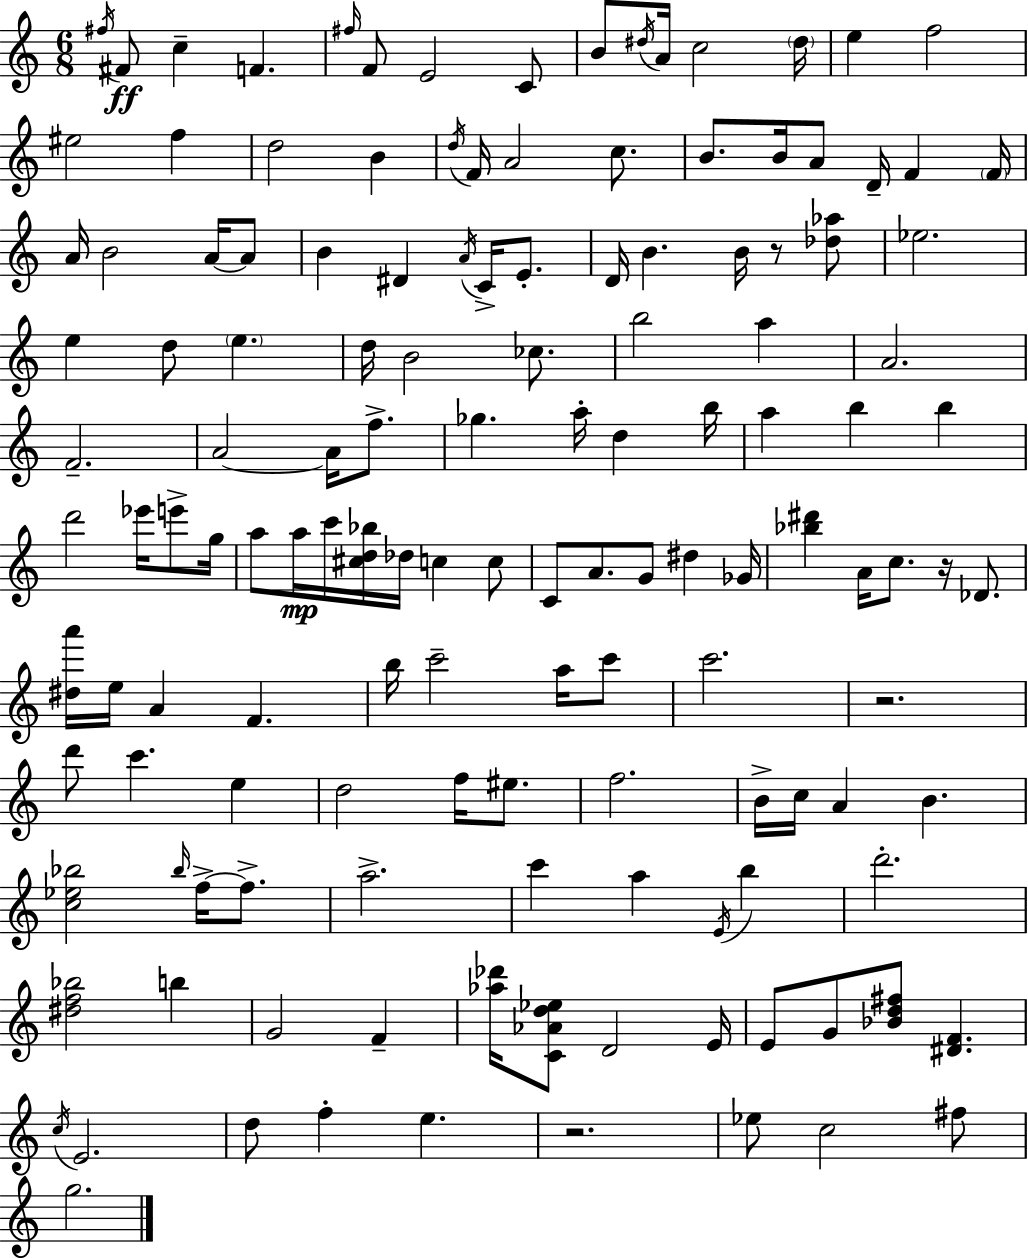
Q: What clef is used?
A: treble